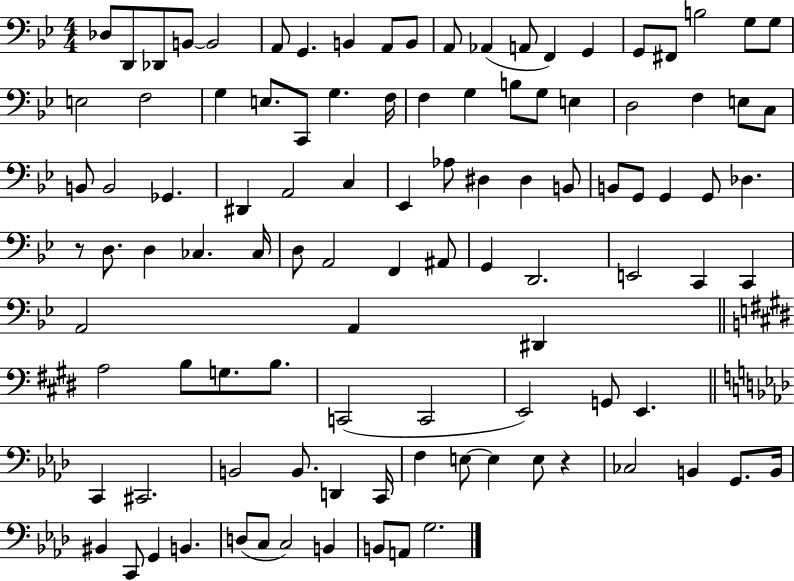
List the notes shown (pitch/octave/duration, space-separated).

Db3/e D2/e Db2/e B2/e B2/h A2/e G2/q. B2/q A2/e B2/e A2/e Ab2/q A2/e F2/q G2/q G2/e F#2/e B3/h G3/e G3/e E3/h F3/h G3/q E3/e. C2/e G3/q. F3/s F3/q G3/q B3/e G3/e E3/q D3/h F3/q E3/e C3/e B2/e B2/h Gb2/q. D#2/q A2/h C3/q Eb2/q Ab3/e D#3/q D#3/q B2/e B2/e G2/e G2/q G2/e Db3/q. R/e D3/e. D3/q Cb3/q. Cb3/s D3/e A2/h F2/q A#2/e G2/q D2/h. E2/h C2/q C2/q A2/h A2/q D#2/q A3/h B3/e G3/e. B3/e. C2/h C2/h E2/h G2/e E2/q. C2/q C#2/h. B2/h B2/e. D2/q C2/s F3/q E3/e E3/q E3/e R/q Cb3/h B2/q G2/e. B2/s B#2/q C2/e G2/q B2/q. D3/e C3/e C3/h B2/q B2/e A2/e G3/h.